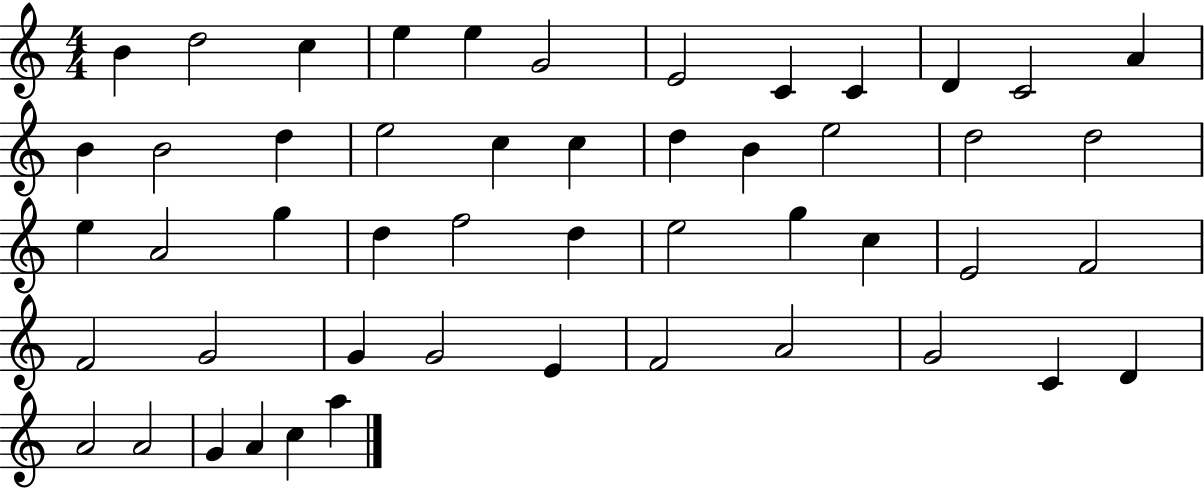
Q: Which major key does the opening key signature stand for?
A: C major